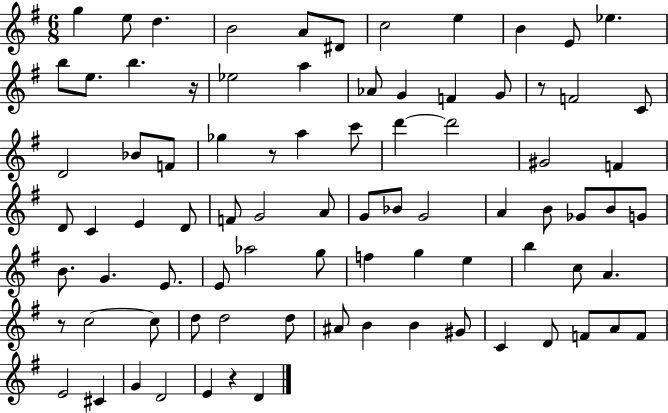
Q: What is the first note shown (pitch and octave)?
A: G5